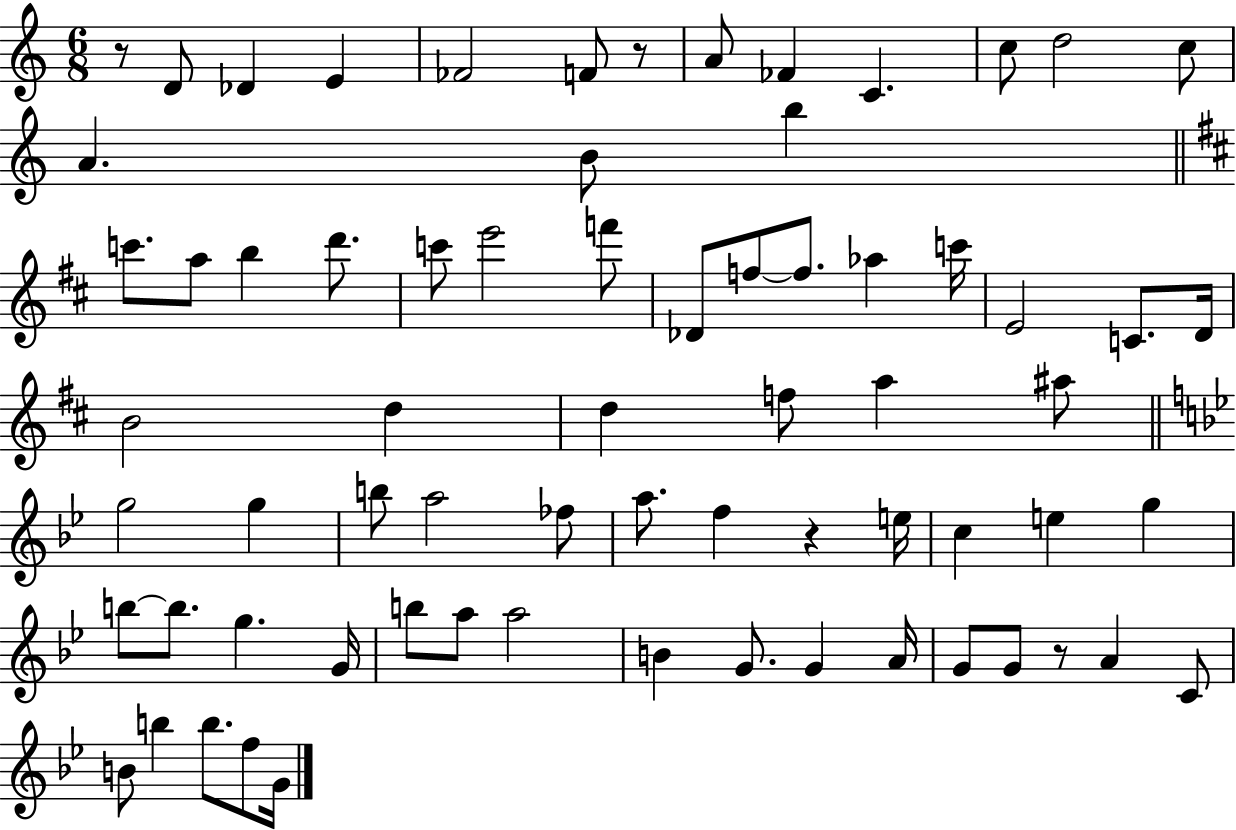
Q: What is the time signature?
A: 6/8